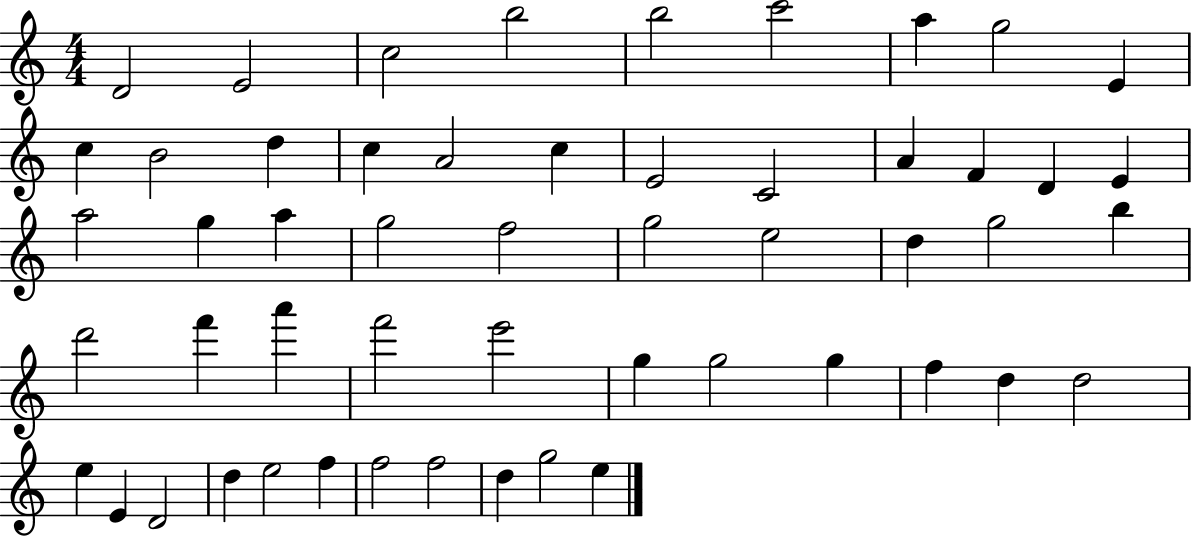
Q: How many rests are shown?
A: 0